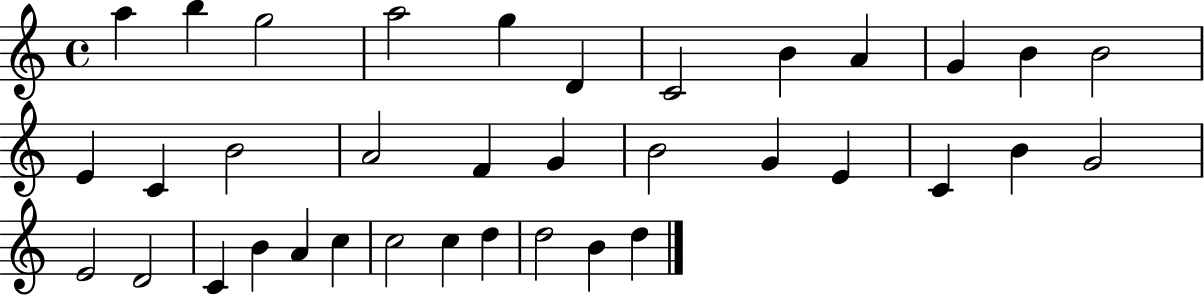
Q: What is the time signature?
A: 4/4